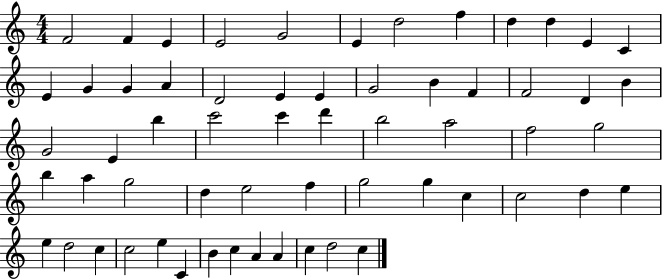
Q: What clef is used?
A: treble